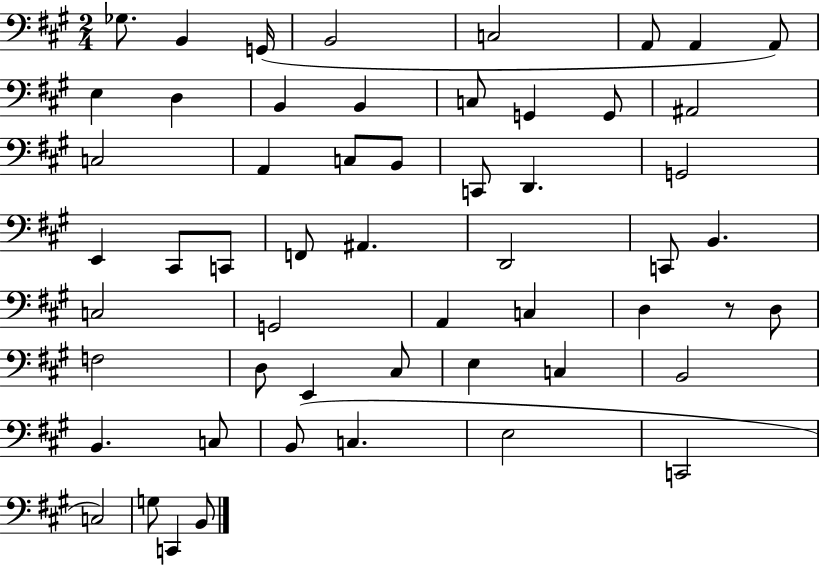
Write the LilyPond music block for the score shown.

{
  \clef bass
  \numericTimeSignature
  \time 2/4
  \key a \major
  ges8. b,4 g,16( | b,2 | c2 | a,8 a,4 a,8) | \break e4 d4 | b,4 b,4 | c8 g,4 g,8 | ais,2 | \break c2 | a,4 c8 b,8 | c,8 d,4. | g,2 | \break e,4 cis,8 c,8 | f,8 ais,4. | d,2 | c,8 b,4. | \break c2 | g,2 | a,4 c4 | d4 r8 d8 | \break f2 | d8 e,4 cis8 | e4 c4 | b,2 | \break b,4. c8 | b,8( c4. | e2 | c,2 | \break c2) | g8 c,4 b,8 | \bar "|."
}